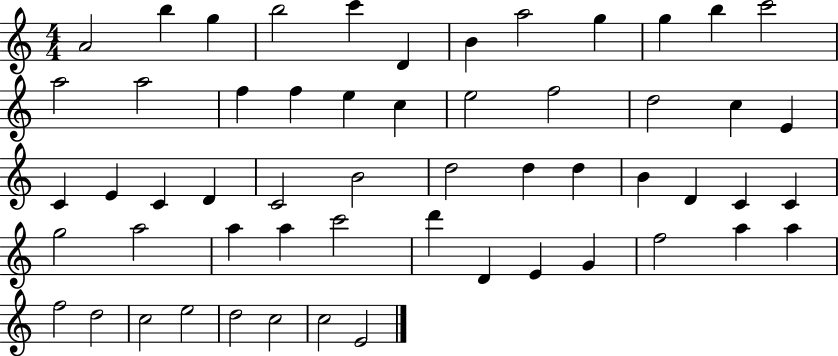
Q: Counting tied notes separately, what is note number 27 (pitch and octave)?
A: D4